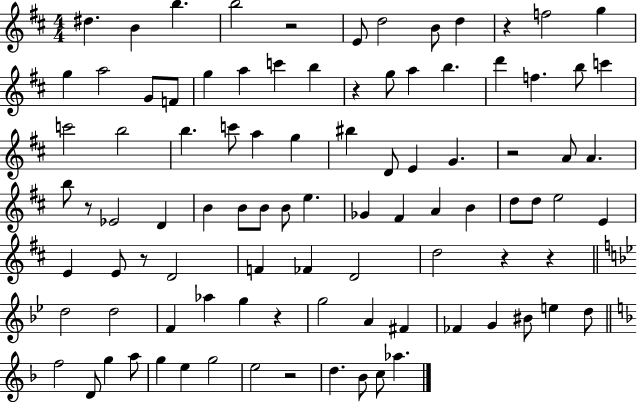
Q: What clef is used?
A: treble